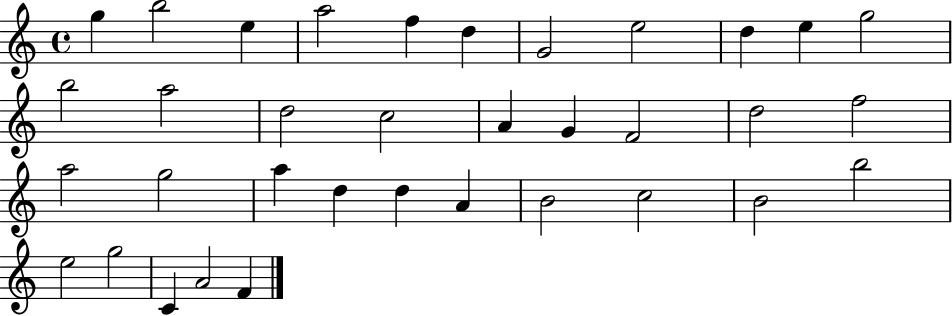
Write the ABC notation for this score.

X:1
T:
M:C
L:1/8
K:C
g2 b4 e2 | a4 f2 d2 | G4 e4 | d2 e2 g4 |
b4 a4 | d4 c4 | A2 G2 F4 | d4 f4 |
a4 g4 | a2 d2 d2 A2 | B4 c4 | B4 b4 |
e4 g4 | C2 A4 F2 |]